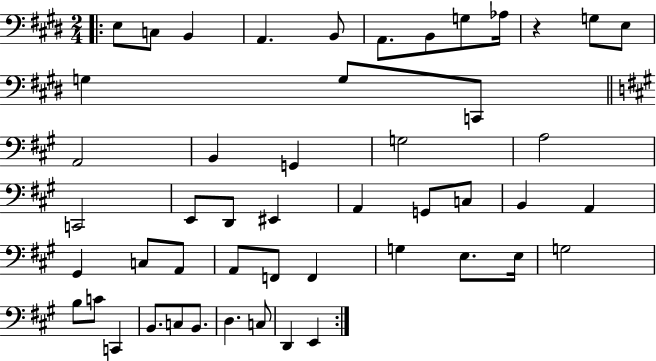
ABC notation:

X:1
T:
M:2/4
L:1/8
K:E clef=bass
|: E, =C, B,,2 | A,,3 B,, | A,,3/2 B,, =G, _A,/2 | z2 =G, E, |
=G,2 =G, =C,, ||
K:A clef=bass
A,,4 | B,,2 =G,,2 | =G,4 | A,4 |
=C,,4 | E,, D,, ^E,,2 | A,,2 =G,, =C, | B,,2 A,,2 |
G,,2 =C, A,, | A,, =F,, =F,,2 | =G,2 E,3/2 E,/2 | =G,4 |
B, =C =C,,2 | B,,3/2 =C, B,,3/2 | D,3 =C, | D,,2 E,,2 :|